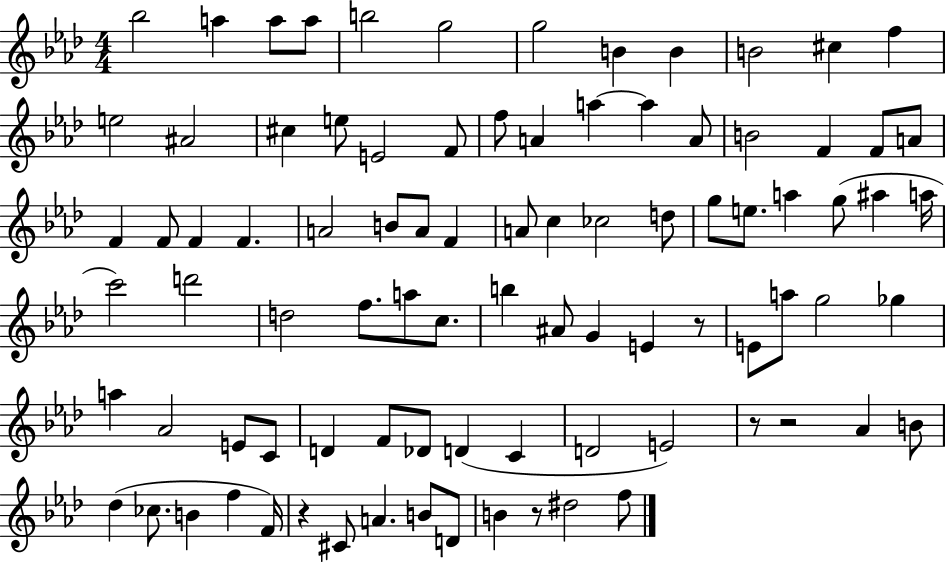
Bb5/h A5/q A5/e A5/e B5/h G5/h G5/h B4/q B4/q B4/h C#5/q F5/q E5/h A#4/h C#5/q E5/e E4/h F4/e F5/e A4/q A5/q A5/q A4/e B4/h F4/q F4/e A4/e F4/q F4/e F4/q F4/q. A4/h B4/e A4/e F4/q A4/e C5/q Cb5/h D5/e G5/e E5/e. A5/q G5/e A#5/q A5/s C6/h D6/h D5/h F5/e. A5/e C5/e. B5/q A#4/e G4/q E4/q R/e E4/e A5/e G5/h Gb5/q A5/q Ab4/h E4/e C4/e D4/q F4/e Db4/e D4/q C4/q D4/h E4/h R/e R/h Ab4/q B4/e Db5/q Cb5/e. B4/q F5/q F4/s R/q C#4/e A4/q. B4/e D4/e B4/q R/e D#5/h F5/e